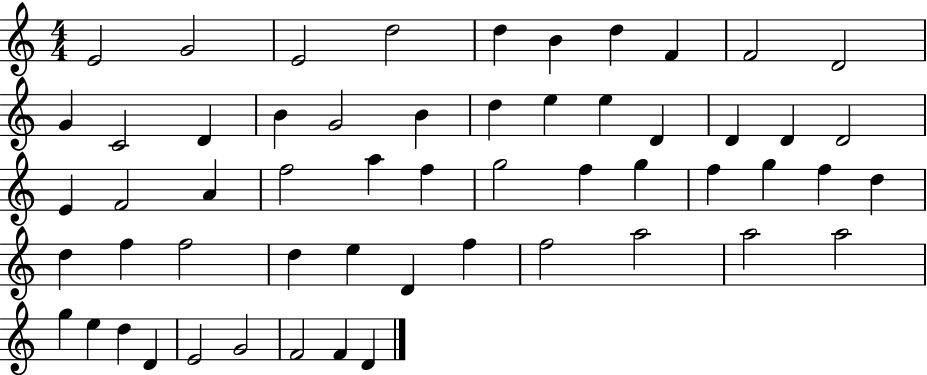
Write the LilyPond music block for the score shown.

{
  \clef treble
  \numericTimeSignature
  \time 4/4
  \key c \major
  e'2 g'2 | e'2 d''2 | d''4 b'4 d''4 f'4 | f'2 d'2 | \break g'4 c'2 d'4 | b'4 g'2 b'4 | d''4 e''4 e''4 d'4 | d'4 d'4 d'2 | \break e'4 f'2 a'4 | f''2 a''4 f''4 | g''2 f''4 g''4 | f''4 g''4 f''4 d''4 | \break d''4 f''4 f''2 | d''4 e''4 d'4 f''4 | f''2 a''2 | a''2 a''2 | \break g''4 e''4 d''4 d'4 | e'2 g'2 | f'2 f'4 d'4 | \bar "|."
}